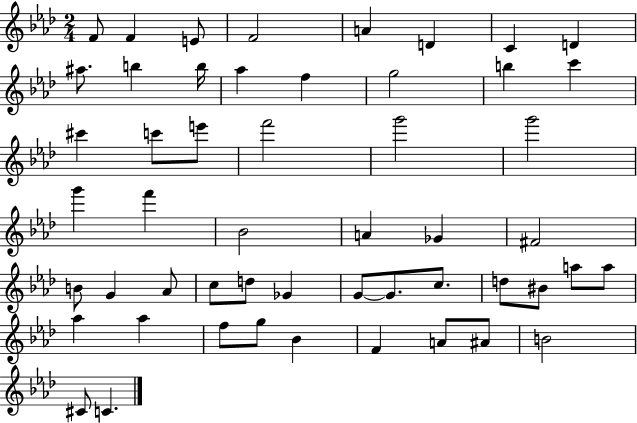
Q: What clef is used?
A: treble